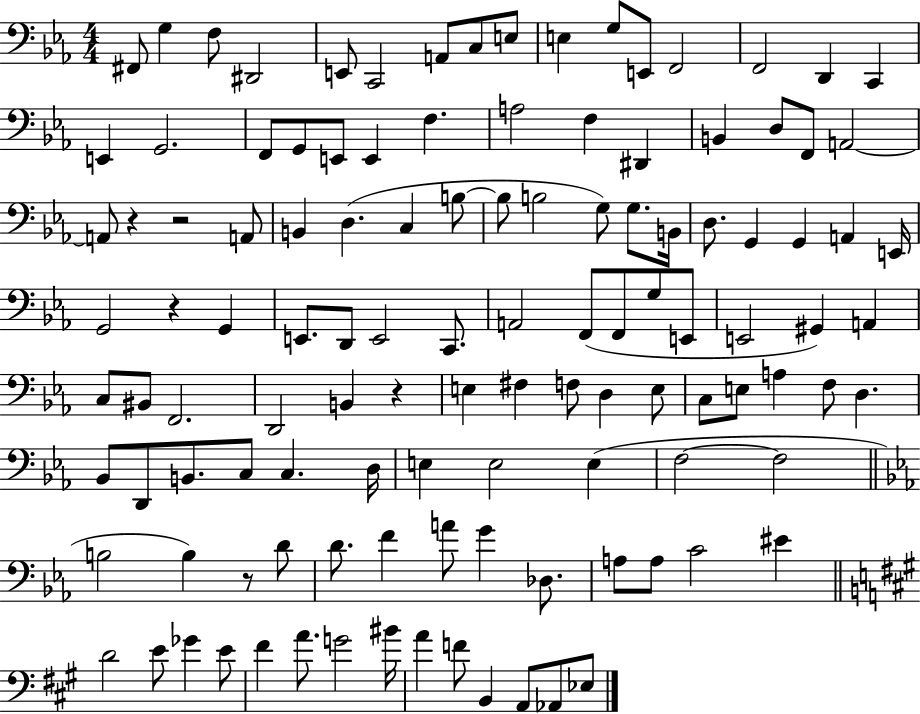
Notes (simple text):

F#2/e G3/q F3/e D#2/h E2/e C2/h A2/e C3/e E3/e E3/q G3/e E2/e F2/h F2/h D2/q C2/q E2/q G2/h. F2/e G2/e E2/e E2/q F3/q. A3/h F3/q D#2/q B2/q D3/e F2/e A2/h A2/e R/q R/h A2/e B2/q D3/q. C3/q B3/e B3/e B3/h G3/e G3/e. B2/s D3/e. G2/q G2/q A2/q E2/s G2/h R/q G2/q E2/e. D2/e E2/h C2/e. A2/h F2/e F2/e G3/e E2/e E2/h G#2/q A2/q C3/e B#2/e F2/h. D2/h B2/q R/q E3/q F#3/q F3/e D3/q E3/e C3/e E3/e A3/q F3/e D3/q. Bb2/e D2/e B2/e. C3/e C3/q. D3/s E3/q E3/h E3/q F3/h F3/h B3/h B3/q R/e D4/e D4/e. F4/q A4/e G4/q Db3/e. A3/e A3/e C4/h E#4/q D4/h E4/e Gb4/q E4/e F#4/q A4/e. G4/h B#4/s A4/q F4/e B2/q A2/e Ab2/e Eb3/e